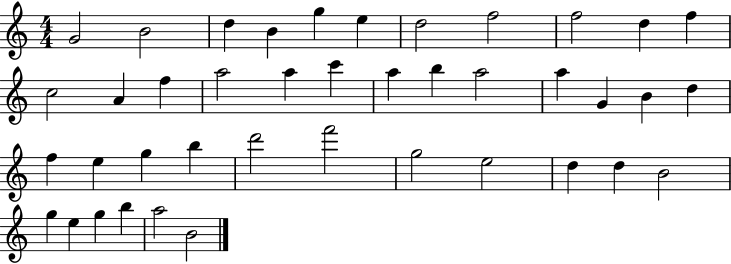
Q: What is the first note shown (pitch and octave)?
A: G4